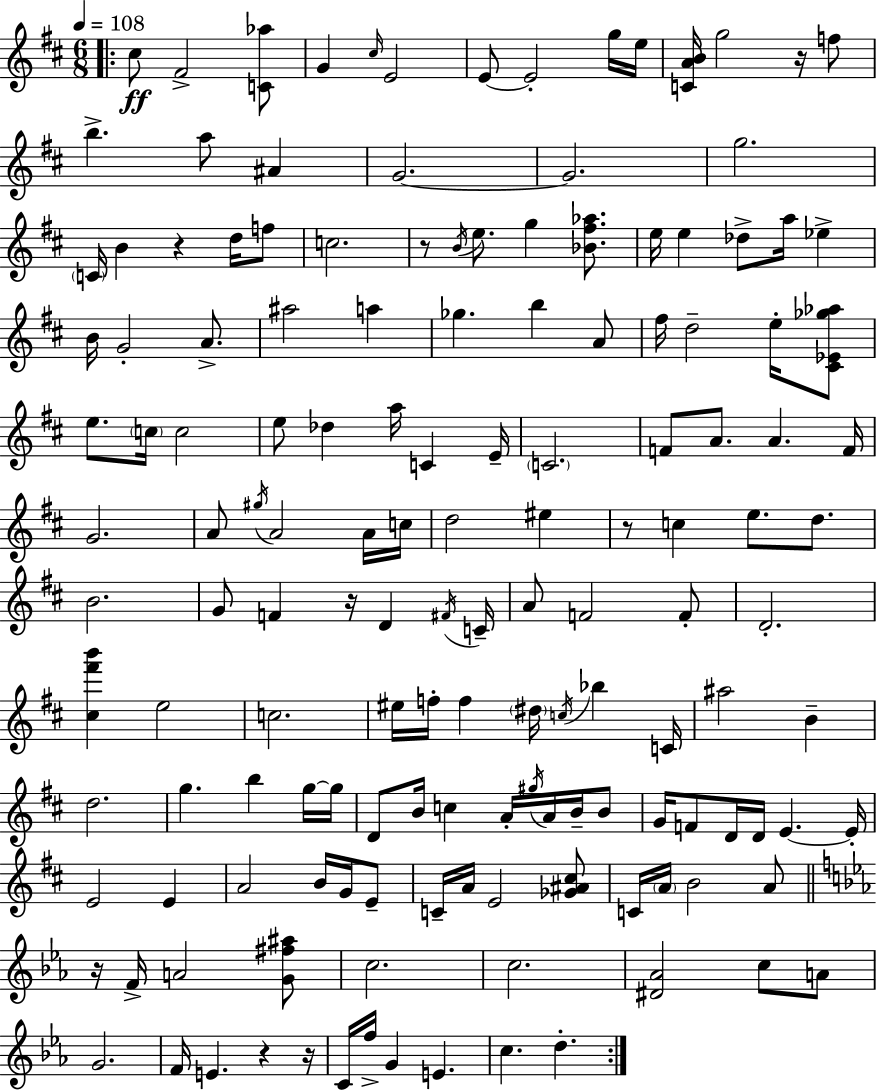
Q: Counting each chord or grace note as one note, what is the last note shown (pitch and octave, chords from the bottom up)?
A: D5